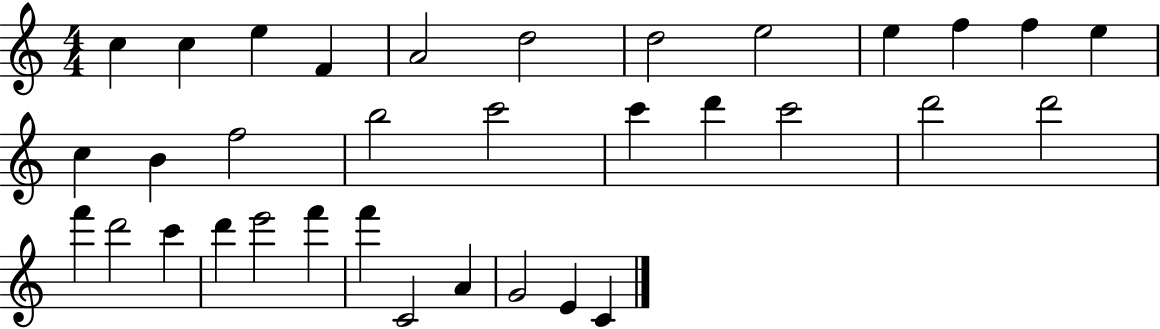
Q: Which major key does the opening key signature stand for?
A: C major